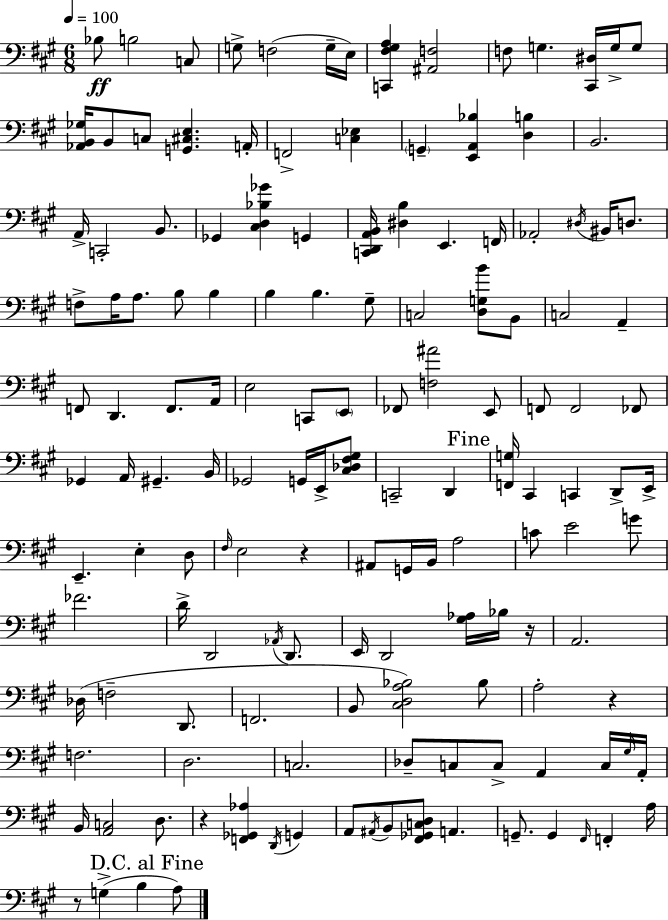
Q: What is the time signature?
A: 6/8